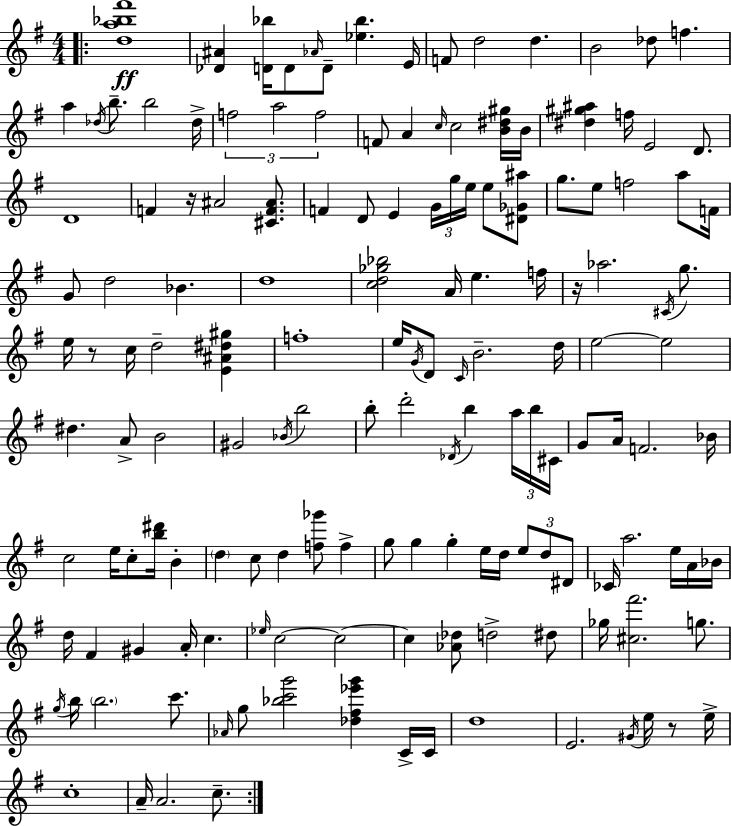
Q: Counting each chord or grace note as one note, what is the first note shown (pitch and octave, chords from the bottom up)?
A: [D5,A5,Bb5,F#6]